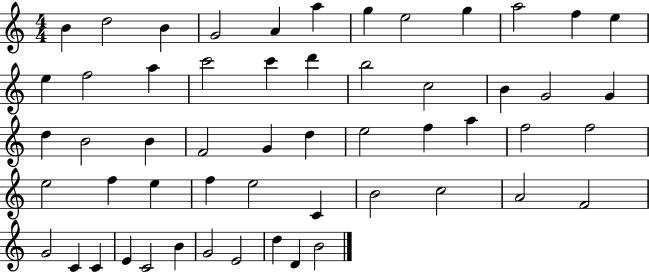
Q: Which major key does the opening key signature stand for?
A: C major